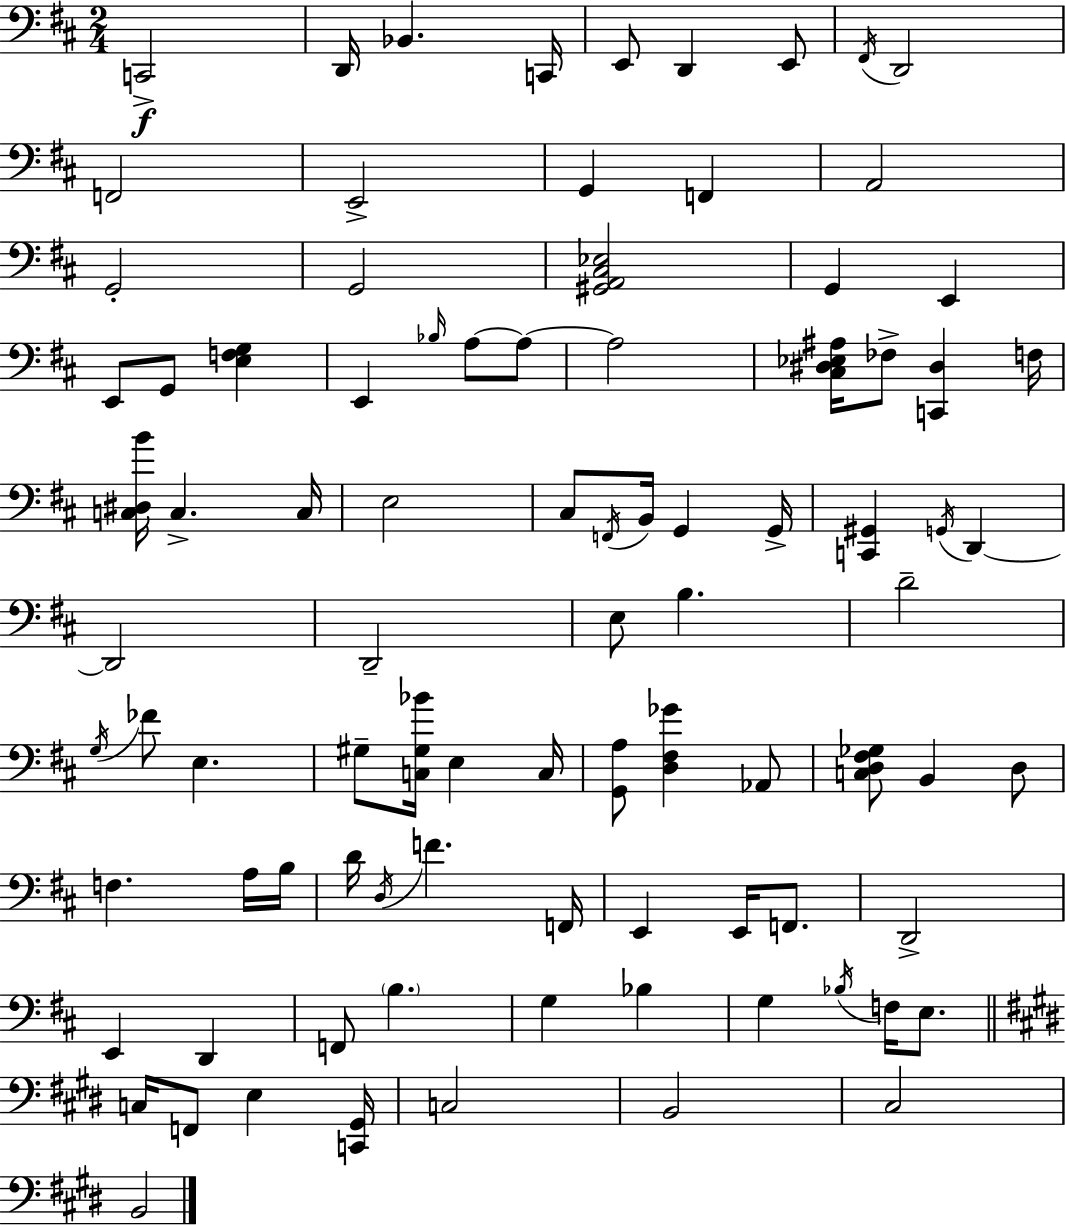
{
  \clef bass
  \numericTimeSignature
  \time 2/4
  \key d \major
  c,2->\f | d,16 bes,4. c,16 | e,8 d,4 e,8 | \acciaccatura { fis,16 } d,2 | \break f,2 | e,2-> | g,4 f,4 | a,2 | \break g,2-. | g,2 | <gis, a, cis ees>2 | g,4 e,4 | \break e,8 g,8 <e f g>4 | e,4 \grace { bes16 } a8~ a8~ | a2 | <cis dis ees ais>16 fes8-> <c, dis>4 f16 | \break <c dis b'>16 c4.-> c16 | e2 | cis8 \acciaccatura { f,16 } b,16 g,4 g,16-> | <c, gis,>4 \acciaccatura { g,16 } d,4~ | \break d,2 | d,2-- | e8 b4. | d'2-- | \break \acciaccatura { g16 } fes'8 e4. | gis8-- <c gis bes'>16 e4 c16 | <g, a>8 <d fis ges'>4 aes,8 | <c d fis ges>8 b,4 d8 | \break f4. a16 b16 | d'16 \acciaccatura { d16 } f'4. f,16 | e,4 e,16 f,8. | d,2-> | \break e,4 d,4 | f,8 \parenthesize b4. | g4 bes4 | g4 \acciaccatura { bes16 } f16 e8. | \break \bar "||" \break \key e \major c16 f,8 e4 <c, gis,>16 | c2 | b,2 | cis2 | \break b,2 | \bar "|."
}